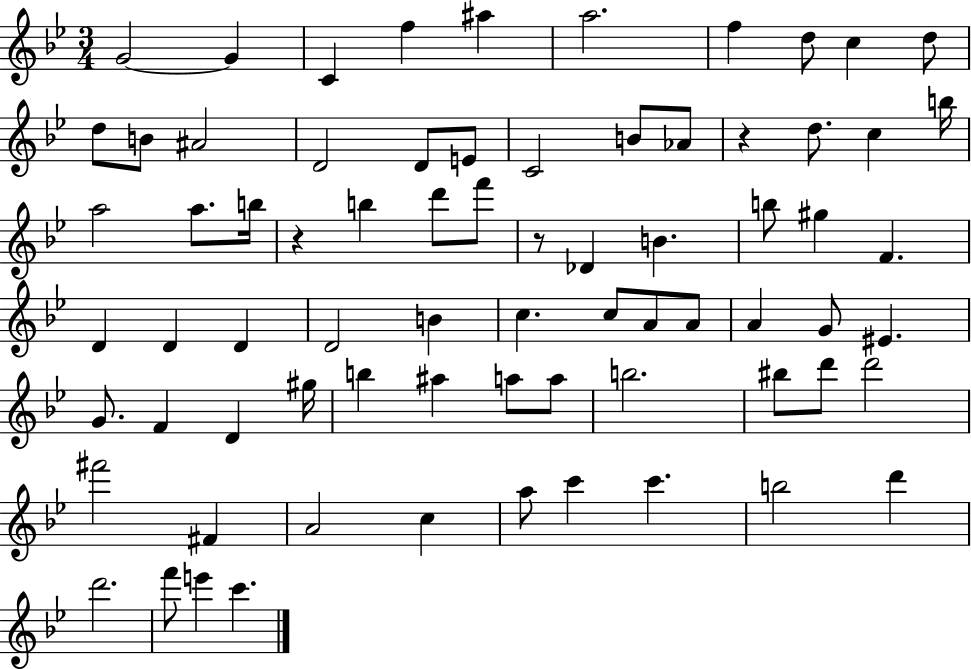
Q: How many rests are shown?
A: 3